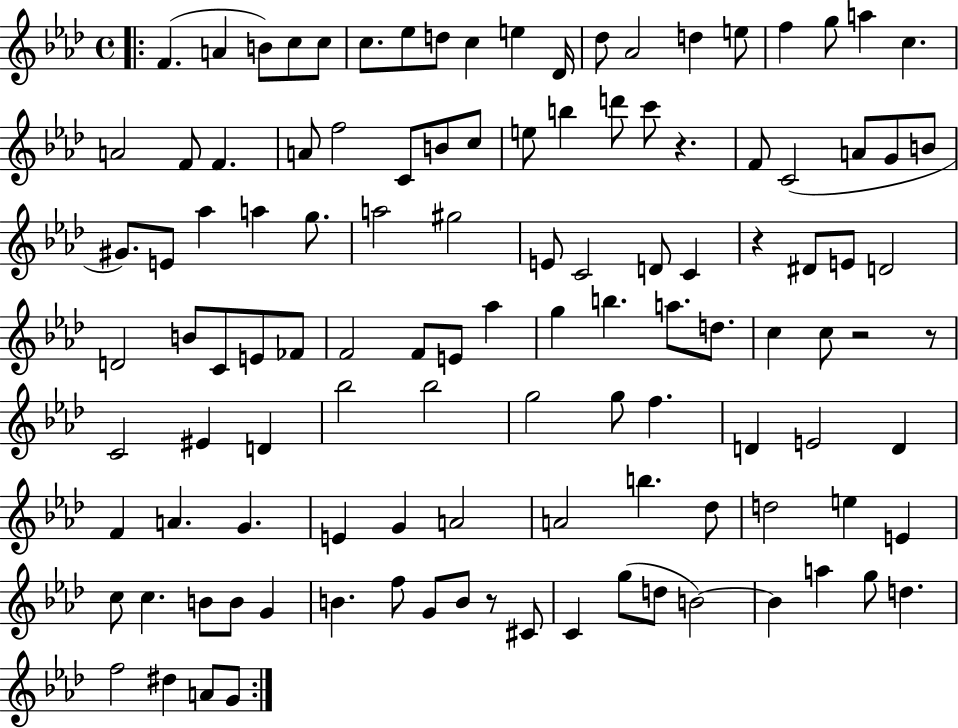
{
  \clef treble
  \time 4/4
  \defaultTimeSignature
  \key aes \major
  \repeat volta 2 { \bar ".|:" f'4.( a'4 b'8) c''8 c''8 | c''8. ees''8 d''8 c''4 e''4 des'16 | des''8 aes'2 d''4 e''8 | f''4 g''8 a''4 c''4. | \break a'2 f'8 f'4. | a'8 f''2 c'8 b'8 c''8 | e''8 b''4 d'''8 c'''8 r4. | f'8 c'2( a'8 g'8 b'8 | \break gis'8.) e'8 aes''4 a''4 g''8. | a''2 gis''2 | e'8 c'2 d'8 c'4 | r4 dis'8 e'8 d'2 | \break d'2 b'8 c'8 e'8 fes'8 | f'2 f'8 e'8 aes''4 | g''4 b''4. a''8. d''8. | c''4 c''8 r2 r8 | \break c'2 eis'4 d'4 | bes''2 bes''2 | g''2 g''8 f''4. | d'4 e'2 d'4 | \break f'4 a'4. g'4. | e'4 g'4 a'2 | a'2 b''4. des''8 | d''2 e''4 e'4 | \break c''8 c''4. b'8 b'8 g'4 | b'4. f''8 g'8 b'8 r8 cis'8 | c'4 g''8( d''8 b'2~) | b'4 a''4 g''8 d''4. | \break f''2 dis''4 a'8 g'8 | }
}